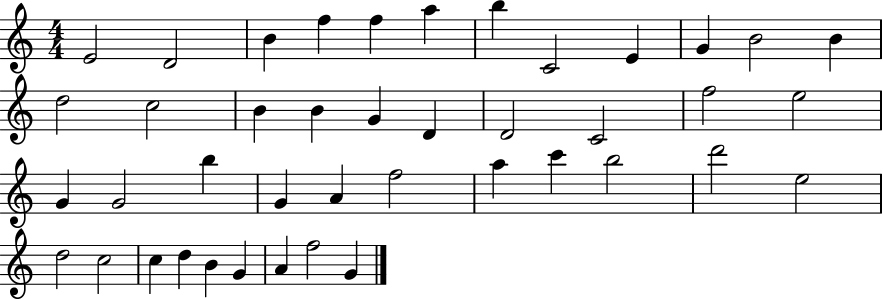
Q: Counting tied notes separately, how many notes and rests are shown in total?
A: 42